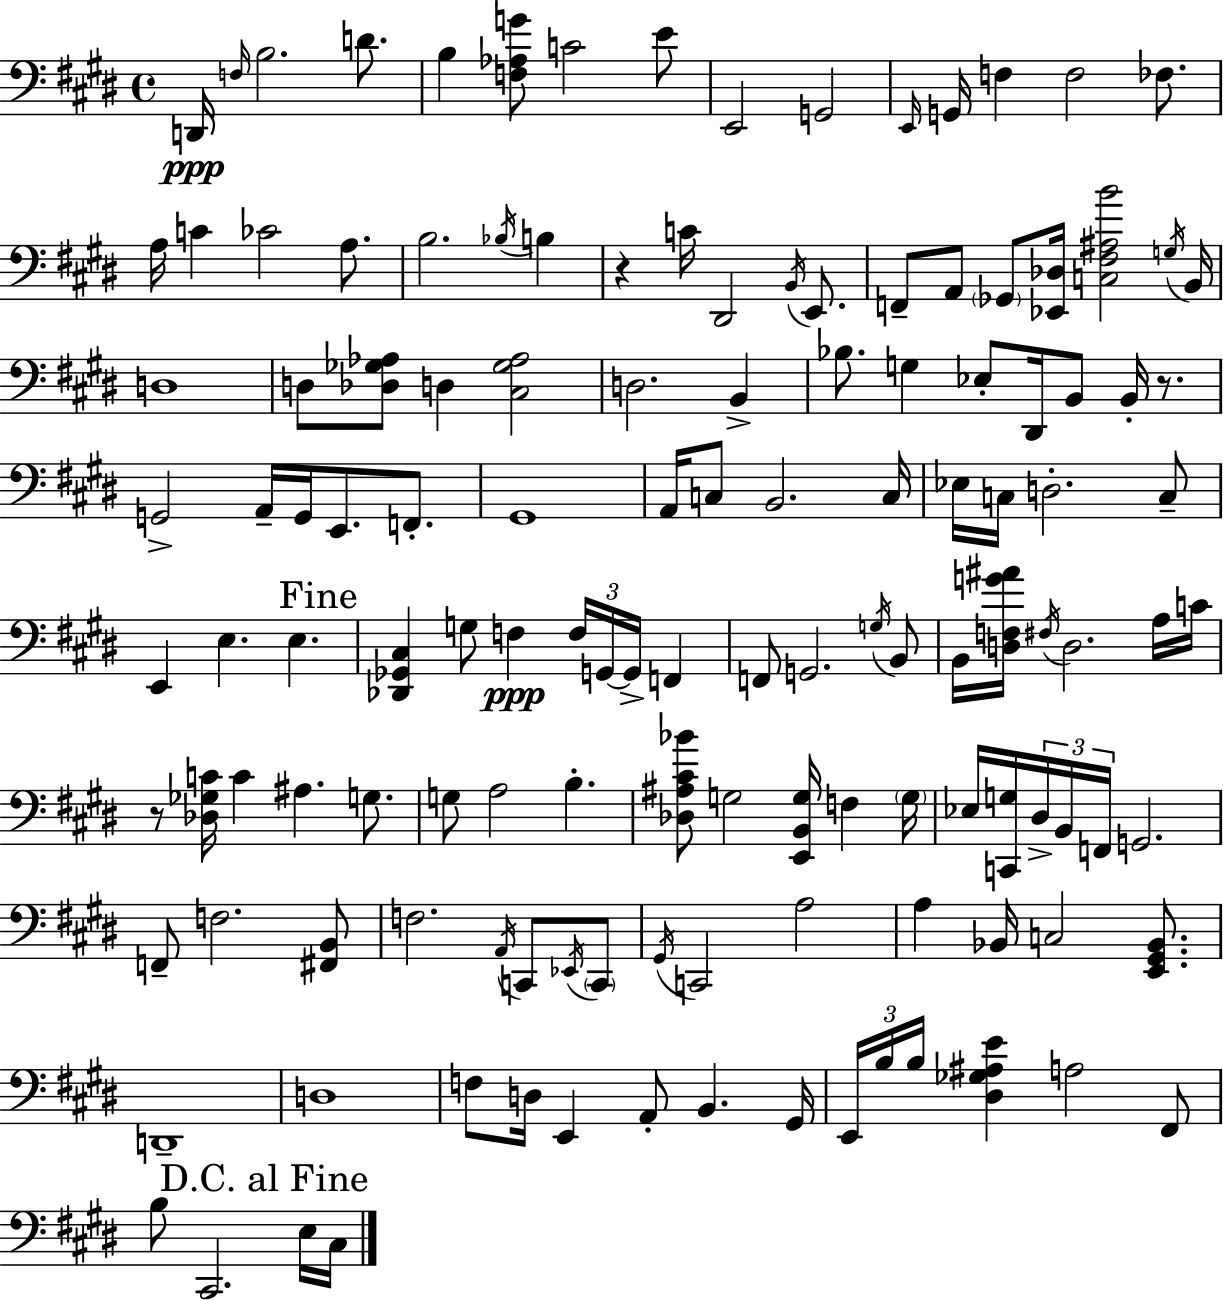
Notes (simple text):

D2/s {F3/s} B3/h. D4/e. B3/q [F3,Ab3,G4]/e C4/h E4/e E2/h G2/h {E2/s} G2/s F3/q F3/h Fb3/e. A3/s C4/q Cb4/h A3/e. B3/h. {Bb3/s} B3/q R/q C4/s D#2/h {B2/s} E2/e. F2/e A2/e Gb2/e [Eb2,Db3]/s [C3,F#3,A#3,B4]/h {G3/s} B2/s D3/w D3/e [Db3,Gb3,Ab3]/e D3/q [C#3,Gb3,Ab3]/h D3/h. B2/q Bb3/e. G3/q Eb3/e D#2/s B2/e B2/s R/e. G2/h A2/s G2/s E2/e. F2/e. G#2/w A2/s C3/e B2/h. C3/s Eb3/s C3/s D3/h. C3/e E2/q E3/q. E3/q. [Db2,Gb2,C#3]/q G3/e F3/q 3(F3/s G2/s G2/s) F2/q F2/e G2/h. {G3/s} B2/e B2/s [D3,F3,G4,A#4]/s {F#3/s} D3/h. A3/s C4/s R/e [Db3,Gb3,C4]/s C4/q A#3/q. G3/e. G3/e A3/h B3/q. [Db3,A#3,C#4,Bb4]/e G3/h [E2,B2,G3]/s F3/q G3/s Eb3/s [C2,G3]/s 3(D#3/s B2/s F2/s) G2/h. F2/e F3/h. [F#2,B2]/e F3/h. {A2/s} C2/e {Eb2/s} C2/e {G#2/s} C2/h A3/h A3/q Bb2/s C3/h [E2,G#2,Bb2]/e. D2/w D3/w F3/e D3/s E2/q A2/e B2/q. G#2/s 3(E2/s B3/s B3/s) [D#3,Gb3,A#3,E4]/q A3/h F#2/e B3/e C#2/h. E3/s C#3/s